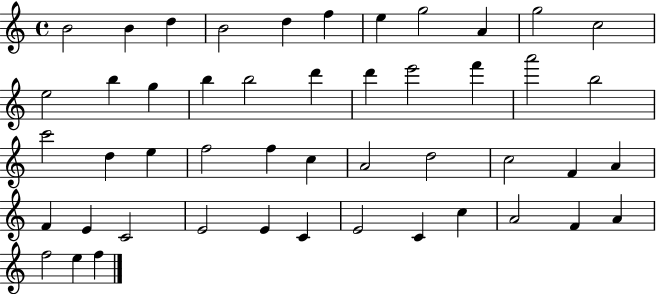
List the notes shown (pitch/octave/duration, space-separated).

B4/h B4/q D5/q B4/h D5/q F5/q E5/q G5/h A4/q G5/h C5/h E5/h B5/q G5/q B5/q B5/h D6/q D6/q E6/h F6/q A6/h B5/h C6/h D5/q E5/q F5/h F5/q C5/q A4/h D5/h C5/h F4/q A4/q F4/q E4/q C4/h E4/h E4/q C4/q E4/h C4/q C5/q A4/h F4/q A4/q F5/h E5/q F5/q